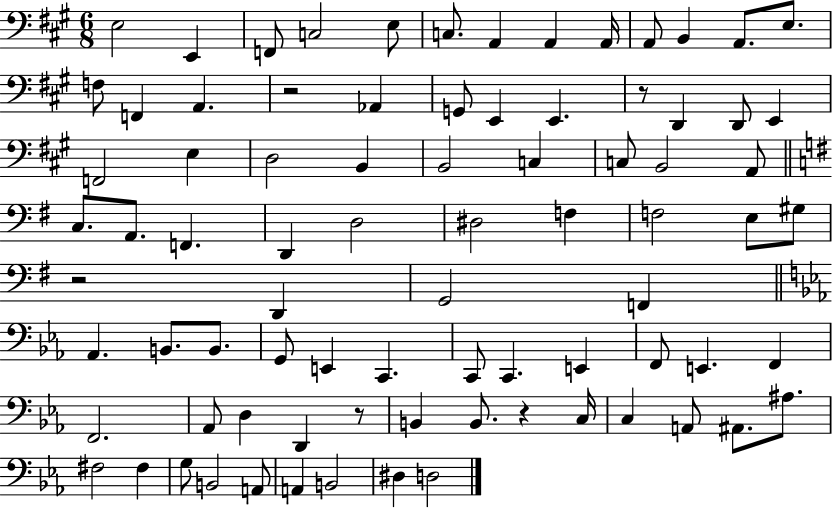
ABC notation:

X:1
T:
M:6/8
L:1/8
K:A clef=bass
E,4 E,,2 | =F,, =C,4 E, | =C,3/2 A,,2 A,,2 A,,/2 | A,, B,,2 A,,3/2 E,3/2 |
=F, =F,,2 A,,3 | z4 _A,,2 | =G,, E,,2 E,,3 | z D,,2 D,, E,,2 |
=F,,4 E,2 | D,4 B,,2 | B,,4 =C,2 | =C, B,,4 A,, ||
K:Em clef=bass
C,3/2 A,,3/2 =F,,3 | D,,2 D,4 | ^D,4 =F,2 | =F,4 E, ^G, |
z4 D,,2 | G,,4 =F,,2 ||
K:Eb clef=bass
A,,3 =B,,3/2 =B,,3/2 | G,, =E,,2 C,,3 | C,, C,,3 =E,,2 | F,, =E,,3 F,,2 |
F,,6 | A,, D,2 D,,2 z | =B,,2 =B,,3/2 z2 C,/2 | C,2 =A,, ^A,,3/2 ^A,3/2 |
^F,4 ^F,2 | G, =B,,4 =A,, | =A,,2 =B,,4 | ^D,2 =D,4 |]